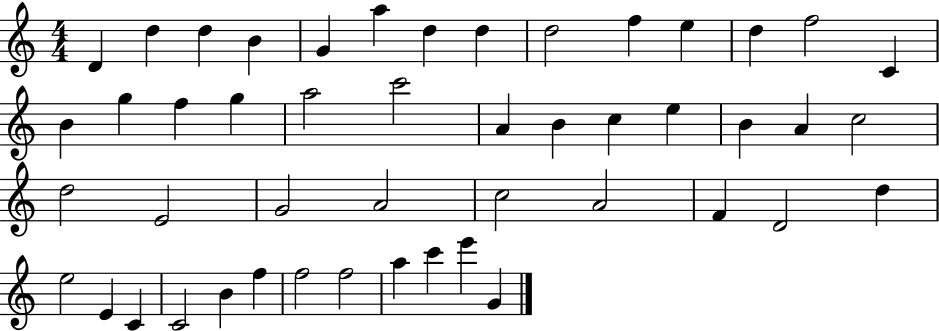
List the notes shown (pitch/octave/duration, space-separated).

D4/q D5/q D5/q B4/q G4/q A5/q D5/q D5/q D5/h F5/q E5/q D5/q F5/h C4/q B4/q G5/q F5/q G5/q A5/h C6/h A4/q B4/q C5/q E5/q B4/q A4/q C5/h D5/h E4/h G4/h A4/h C5/h A4/h F4/q D4/h D5/q E5/h E4/q C4/q C4/h B4/q F5/q F5/h F5/h A5/q C6/q E6/q G4/q